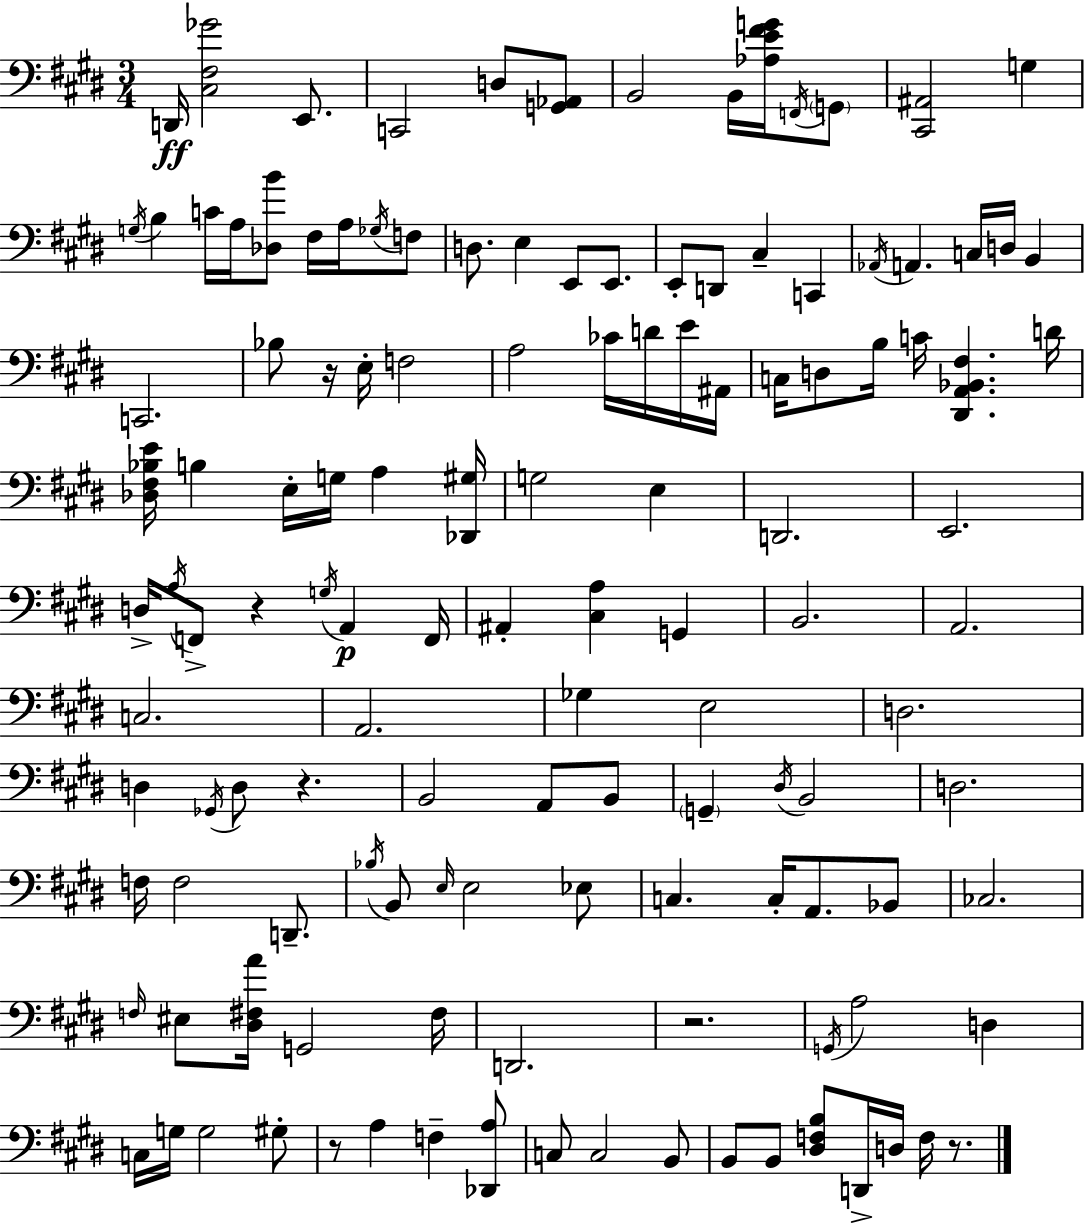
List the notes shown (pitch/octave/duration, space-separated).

D2/s [C#3,F#3,Gb4]/h E2/e. C2/h D3/e [G2,Ab2]/e B2/h B2/s [Ab3,E4,F#4,G4]/s {F2/s} G2/e [C#2,A#2]/h G3/q {G3/s} B3/q C4/s A3/s [Db3,B4]/e F#3/s A3/s {Gb3/s} F3/e D3/e. E3/q E2/e E2/e. E2/e D2/e C#3/q C2/q {Ab2/s} A2/q. C3/s D3/s B2/q C2/h. Bb3/e R/s E3/s F3/h A3/h Cb4/s D4/s E4/s A#2/s C3/s D3/e B3/s C4/s [D#2,A2,Bb2,F#3]/q. D4/s [Db3,F#3,Bb3,E4]/s B3/q E3/s G3/s A3/q [Db2,G#3]/s G3/h E3/q D2/h. E2/h. D3/s {A3/s} F2/e R/q {G3/s} A2/q F2/s A#2/q [C#3,A3]/q G2/q B2/h. A2/h. C3/h. A2/h. Gb3/q E3/h D3/h. D3/q {Gb2/s} D3/e R/q. B2/h A2/e B2/e G2/q {D#3/s} B2/h D3/h. F3/s F3/h D2/e. {Bb3/s} B2/e {E3/s} E3/h Eb3/e C3/q. C3/s A2/e. Bb2/e Cb3/h. {F3/s} E#3/e [D#3,F#3,A4]/s G2/h F#3/s D2/h. R/h. {G2/s} A3/h D3/q C3/s G3/s G3/h G#3/e R/e A3/q F3/q [Db2,A3]/e C3/e C3/h B2/e B2/e B2/e [D#3,F3,B3]/e D2/s D3/s F3/s R/e.